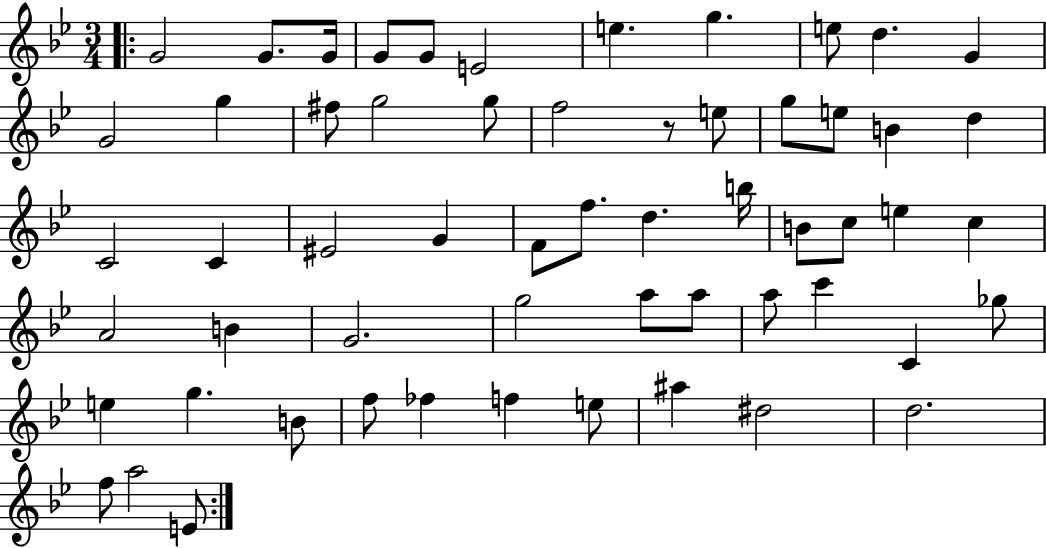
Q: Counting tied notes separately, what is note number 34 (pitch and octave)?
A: C5